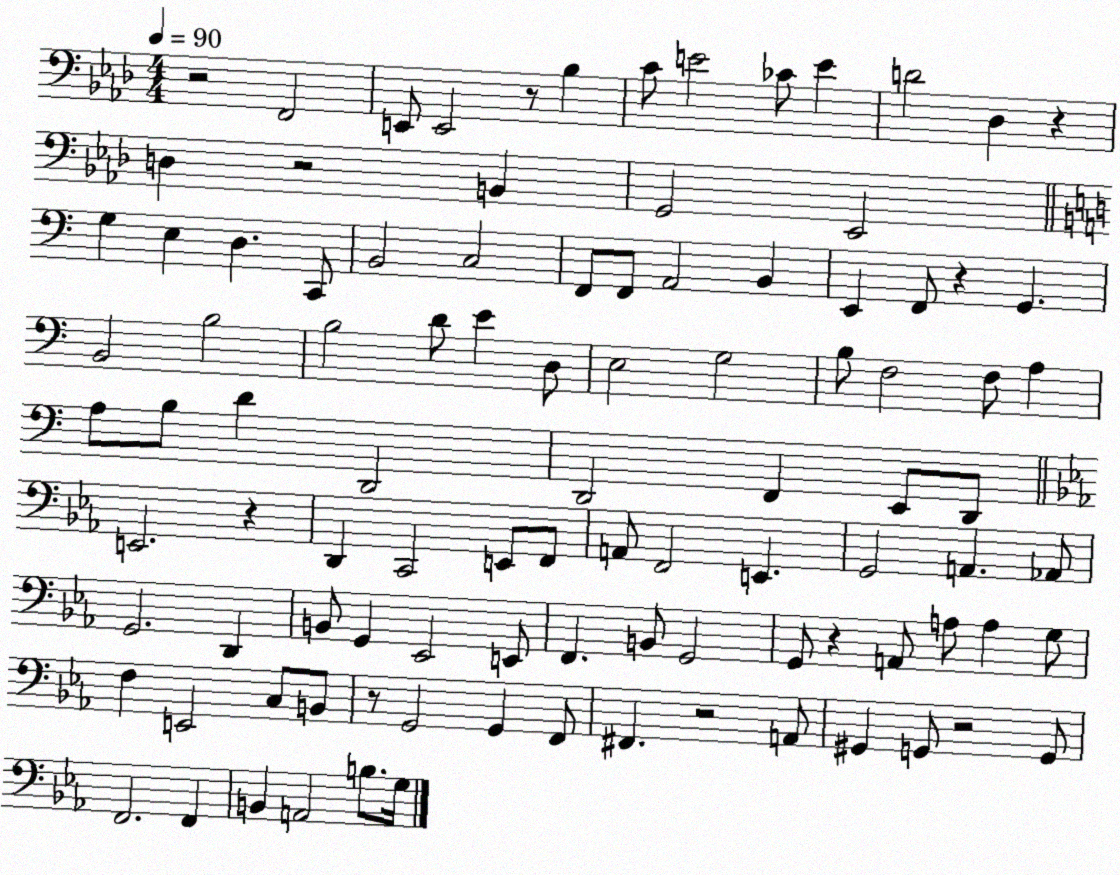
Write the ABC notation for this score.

X:1
T:
M:4/4
L:1/8
Q:1/4=90
K:Ab clef=bass
z4 F,,4 | =E,, =E,,4 z B,2 | C =E4 _C =E2 | =D4 _D,2 z2 |
=D,2 z4 =B,,2 | G,,4 E,,4 ||
K:C clef=bass
G,2 E,2 D,3 C,, | B,,4 C,4 | F,, F,, A,,4 B,,2 | E,,2 F,, z2 G,,3 |
B,,4 B,4 | B,4 D E2 D, | E,4 G,4 | B, F,4 F, A,2 |
A, B, D2 D,,4 | D,,4 F,,2 E,, D,, ||
K:Cm clef=bass
=E,,6 z2 | D,,2 C,,4 =E,, F,, | =A,, F,,4 =E,,3 | G,,4 =A,,3 _A,, |
G,,6 D,,2 | =B,, G,,2 E,,4 =E,, | F,,3 =B,, G,,4 | G,, z2 =A,, =A, =A,2 G, |
F,2 =E,,4 C, =B,, | z G,,4 G,,2 F,, | ^F,,3 z4 =A,, | ^G,,2 =G,, z4 =G,, |
F,,6 F,,2 | =B,,2 =A,,4 =B,3/2 G,/2 |]